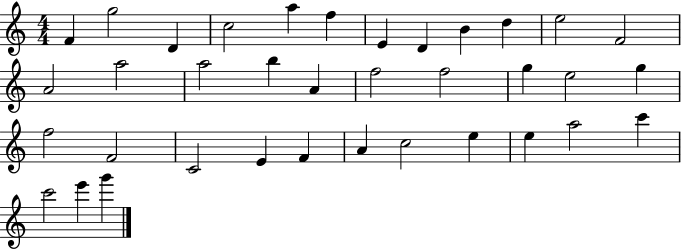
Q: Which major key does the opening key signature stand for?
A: C major